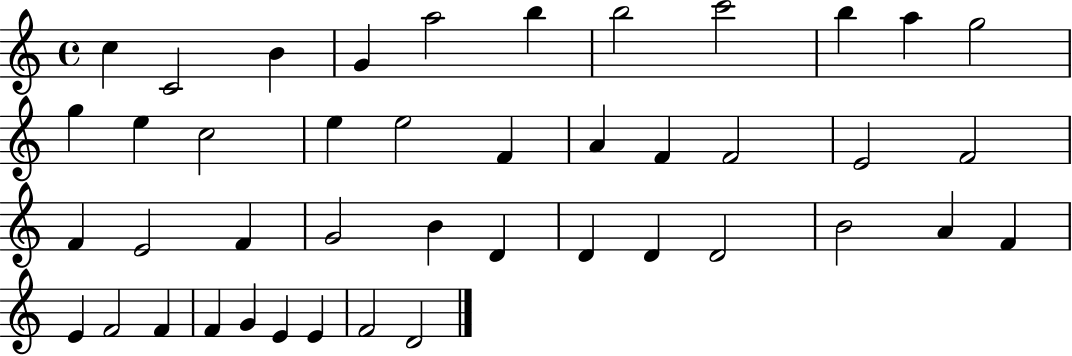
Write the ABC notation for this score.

X:1
T:
M:C
L:1/8
K:C
c2 C4 B2 | G2 a4 b2 | b4 c'4 | b2 a2 g4 |
g2 e2 c4 | e2 e4 F2 | A2 F2 F4 | E4 F4 |
F2 E4 F2 | G4 B2 D2 | D2 D2 D4 | B4 A2 F2 |
E2 F4 F2 | F2 G2 E2 E2 | F4 D4 |]